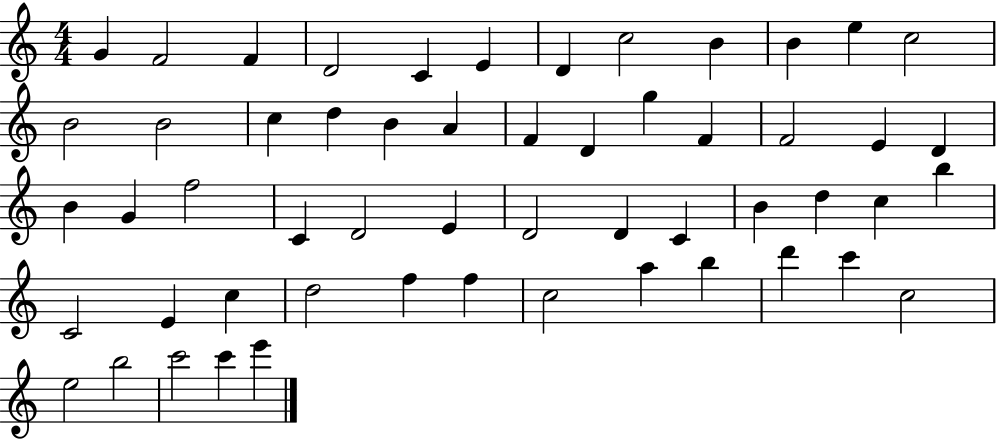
G4/q F4/h F4/q D4/h C4/q E4/q D4/q C5/h B4/q B4/q E5/q C5/h B4/h B4/h C5/q D5/q B4/q A4/q F4/q D4/q G5/q F4/q F4/h E4/q D4/q B4/q G4/q F5/h C4/q D4/h E4/q D4/h D4/q C4/q B4/q D5/q C5/q B5/q C4/h E4/q C5/q D5/h F5/q F5/q C5/h A5/q B5/q D6/q C6/q C5/h E5/h B5/h C6/h C6/q E6/q